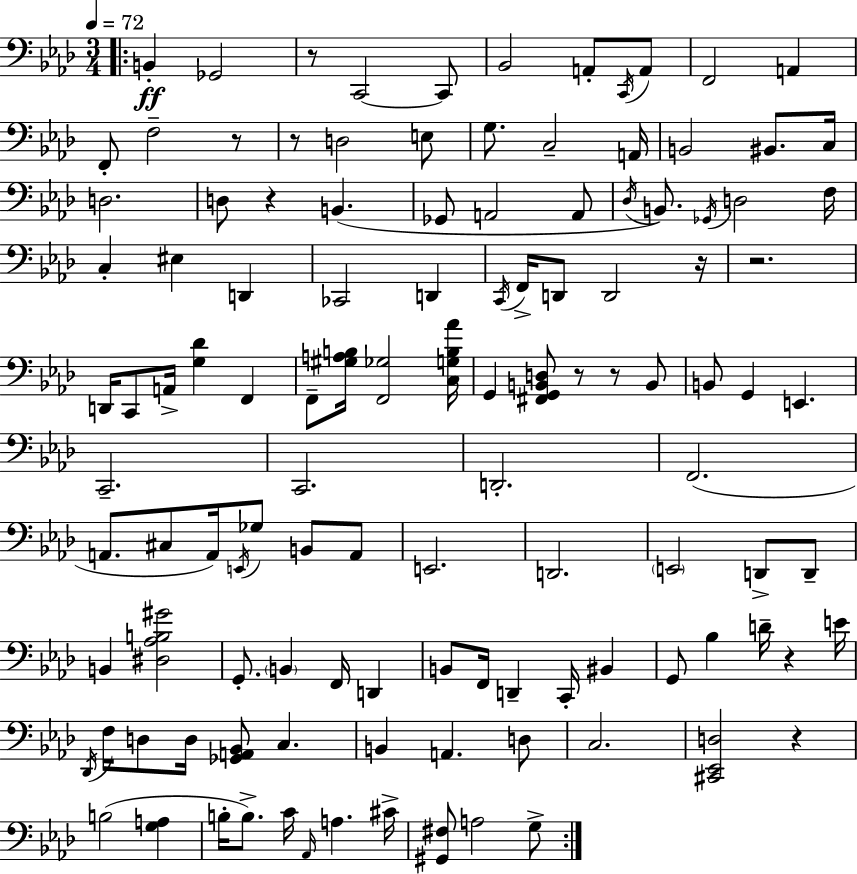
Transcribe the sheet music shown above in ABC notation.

X:1
T:
M:3/4
L:1/8
Q:1/4=72
K:Ab clef=bass
|: !ff!.=B,,2 _G,,4 | z C,,4- C,, | B,,4 .=A,, {/C,,/2} =A,, | F,,4 =A,,2 |
.F,, !tenuto!F,4 z | z =D,4 =E, | G,3/2 !tenuto!C,4 =A,,/2 | =B,,4 ^B,,3/2 C,/2 |
=D,6 | =D, z2 (=B,,3 | _G,, =A,,4 =A,, | {/D,/2} =B,,3/2) {/_G,,/2} =D,4 F,/2 |
.C,2 ^E,2 =D,,2 | _C,,4 =D,,2 | {/C,,/2} !accent!F,,/2 =D,, =D,,4 z/2 | z6 |
=D,,/2 C,, !accent!=A,,/2 [G,_D]2 F,,2 | !tenuto!F,, [^G,=A,=B,]/2 [F,,_G,]4 [C,=G,=B,_A]/2 | G,,2 [^F,,G,,=B,,=D,] z z =B,, | =B,, G,,2 =E,,3 |
!tenuto!C,,6 | C,,6 | .=D,,6 | (F,,6 |
=A,,3/2 ^C, =A,,/2) {/=E,,/2} _G, =B,, =A,, | =E,,6 | =D,,6 | =E,,4 !accent!=D,, !tenuto!=D,, |
=B,,2 [^D,A,=B,^G]4 | .G,,3/2 =B,,2 F,,/2 =D,,2 | =B,, F,,/2 !tenuto!=D,,2 .C,,/2 ^B,,2 | G,, B,2 !tenuto!=D/2 z2 =E/2 |
{/D,,/2} F,/2 =D, =D,/2 [_G,,=A,,B,,] C,3 | =B,,2 =A,,3 =D, | C,6 | [^C,,E,,=D,]4 z2 |
(=B,4 [G,=A,]2 | .=B,/2 !accent!=B,3/2) C/2 {A,,/2} =A,3 !accent!^C/2 | [^G,,^F,] =A,4 !accent!=G, :|